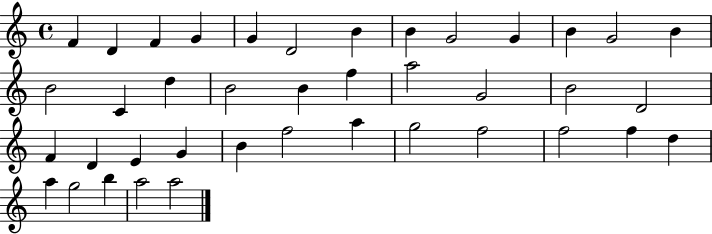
F4/q D4/q F4/q G4/q G4/q D4/h B4/q B4/q G4/h G4/q B4/q G4/h B4/q B4/h C4/q D5/q B4/h B4/q F5/q A5/h G4/h B4/h D4/h F4/q D4/q E4/q G4/q B4/q F5/h A5/q G5/h F5/h F5/h F5/q D5/q A5/q G5/h B5/q A5/h A5/h